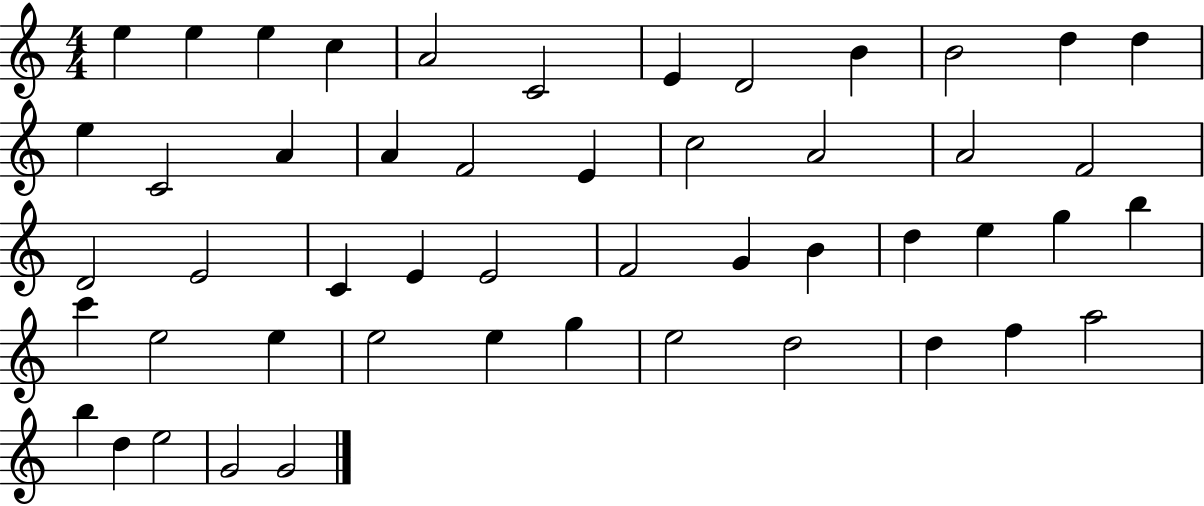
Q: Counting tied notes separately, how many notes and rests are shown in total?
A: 50